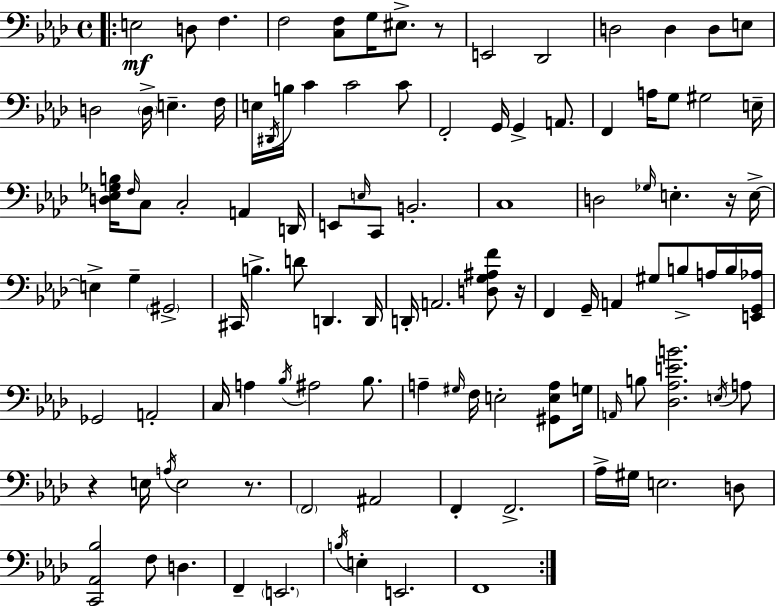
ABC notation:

X:1
T:
M:C
L:1/8
K:Ab clef=bass
|: !mf!=E,4 =D, F,3 | F,4 [C,F,] G,/2 !accent!^E,3/2 z | =E,,4 D,,4 | =D,4 =D,2 =D, =E, |
=D,4 !accent!=D,/2 !tenuto!=E,3 F,/2 | =E,/2 {/^D,,/2} =B,/2 C2 C4 C | .F,,4 G,,/2 !accent!G,,2 =A,,3/2 | F,,2 =A,/2 G, ^G,4 !tenuto!=E,/2 |
[=D,E,_G,=B,]/2 {F,/2} C, .C,4 =A,,2 =D,,/2 | =E,, {=E,/2} C,, .=B,,6 | C,8 | =D,4 {_G,/2} .=E,3 z/2 !accent!=E,/2- |
!accent!=E,2 !tenuto!G,2 !accent!^G,,4 | ^C,,/2 !accent!=B,3 =D =D,,3 =D,,/2 | .=D,,/2 =A,,6 [=D,G,^A,F] z/2 | F,,2 !tenuto!G,,/2 =A,,2 ^G, !accent!=B, =A,/2 =B,/2 [=E,,=G,,_A,]/2 |
_G,,4 .=A,,4 | C,/2 =A,2 {/B,/2} ^A,4 B,3/2 | !tenuto!=A,2 {^G,/2} F,/2 .=E,4 [^G,,=E,=A,] =G,/2 | {=A,,/2} =B, [D,_A,=E=B]6 {/=E,/2} =A, |
z2 =E,/2 {/=A,/2} =E,4 z3/2 | F,,4 ^A,,4 | .F,,2 !accent!F,,6 | !accent!A,/2 ^G,/2 =E,6 =D, |
[C,,A,,B,]4 F, =D,3 | !tenuto!F,,2 =E,,6 | {/=B,/2} .=E,2 =E,,6 | F,,8 :|